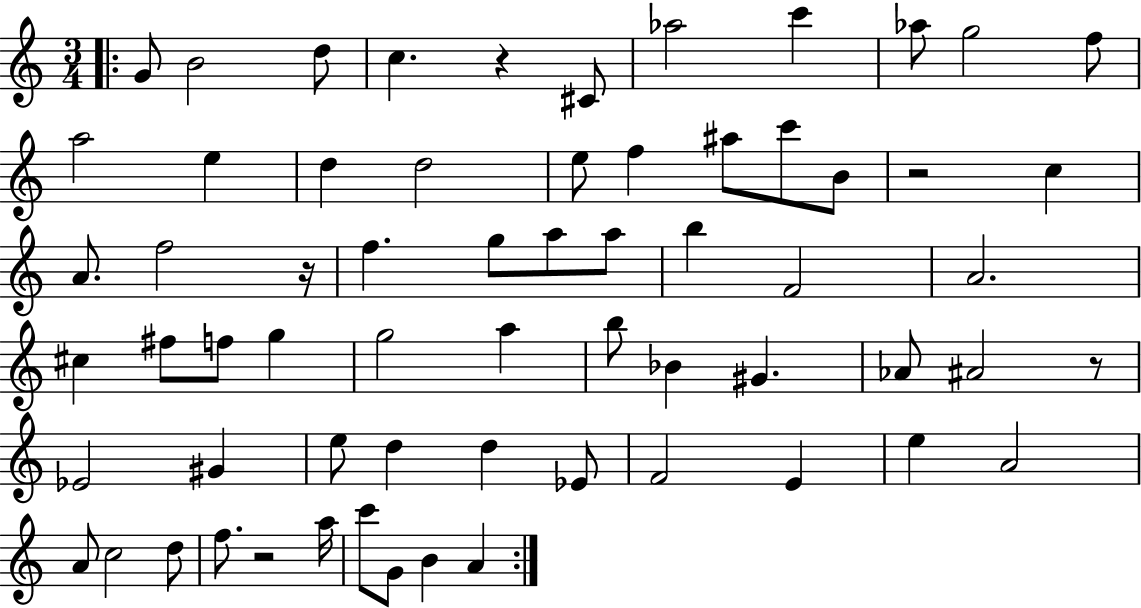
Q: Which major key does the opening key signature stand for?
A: C major